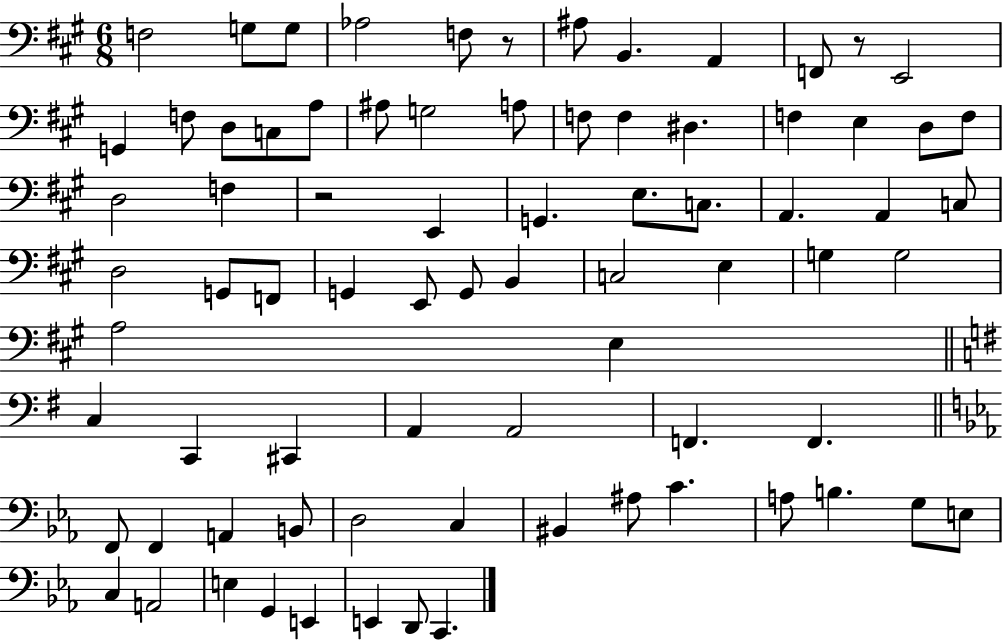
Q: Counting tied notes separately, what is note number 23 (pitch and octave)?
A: E3